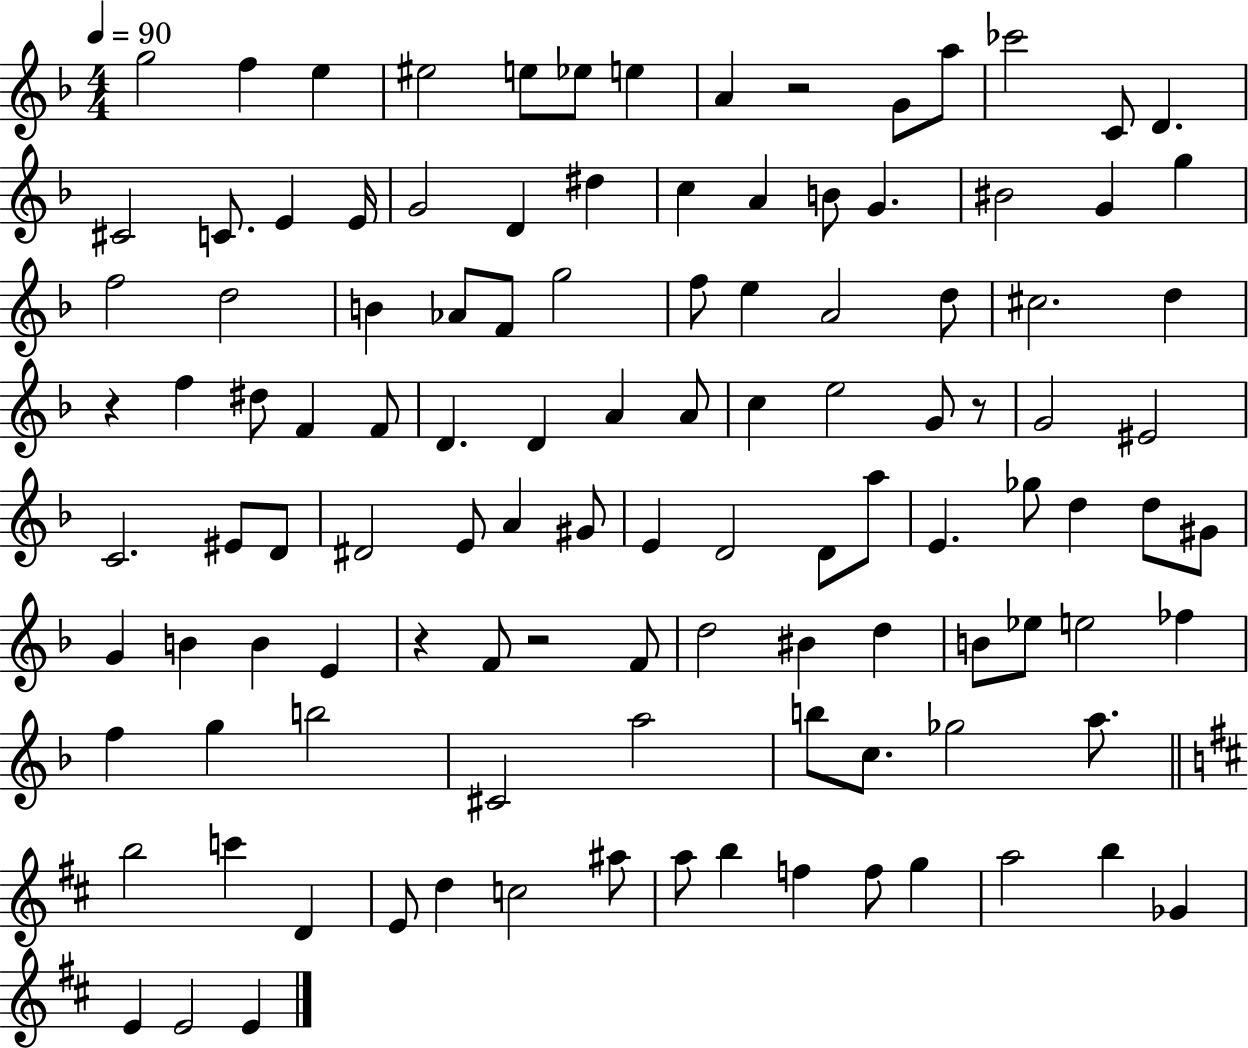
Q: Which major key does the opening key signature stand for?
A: F major